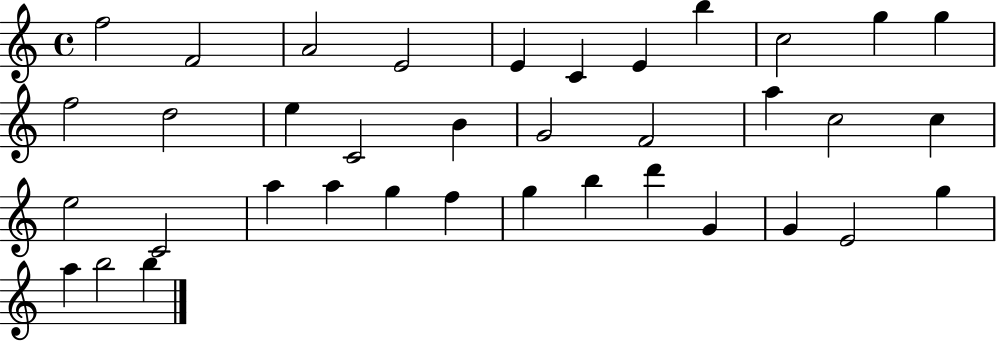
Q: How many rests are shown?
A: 0